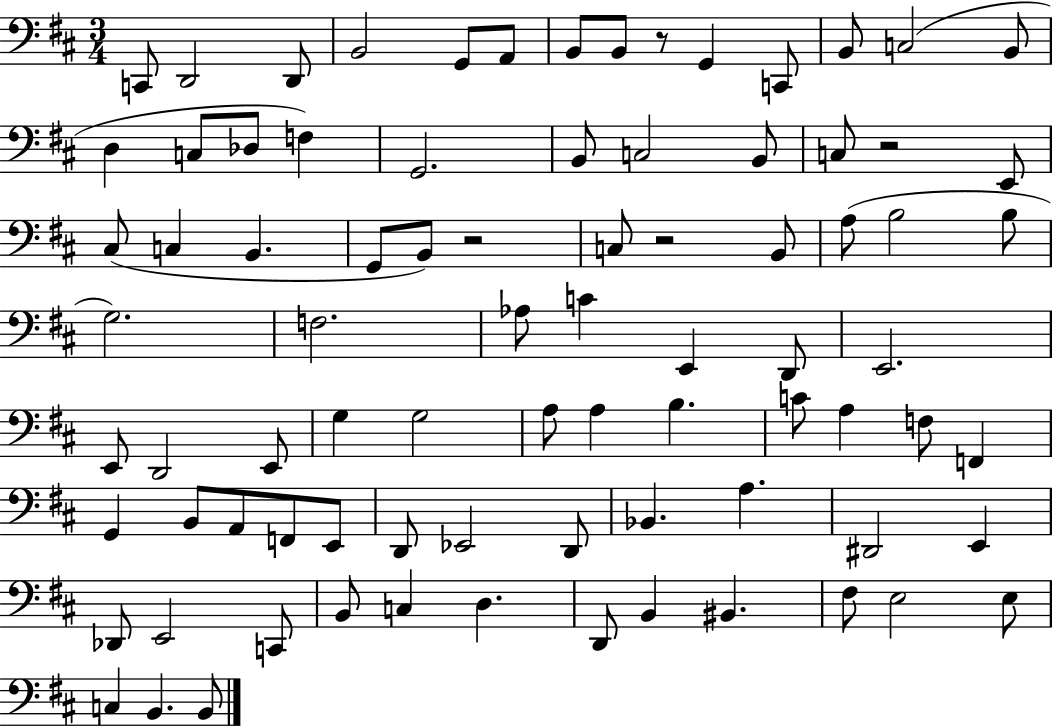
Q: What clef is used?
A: bass